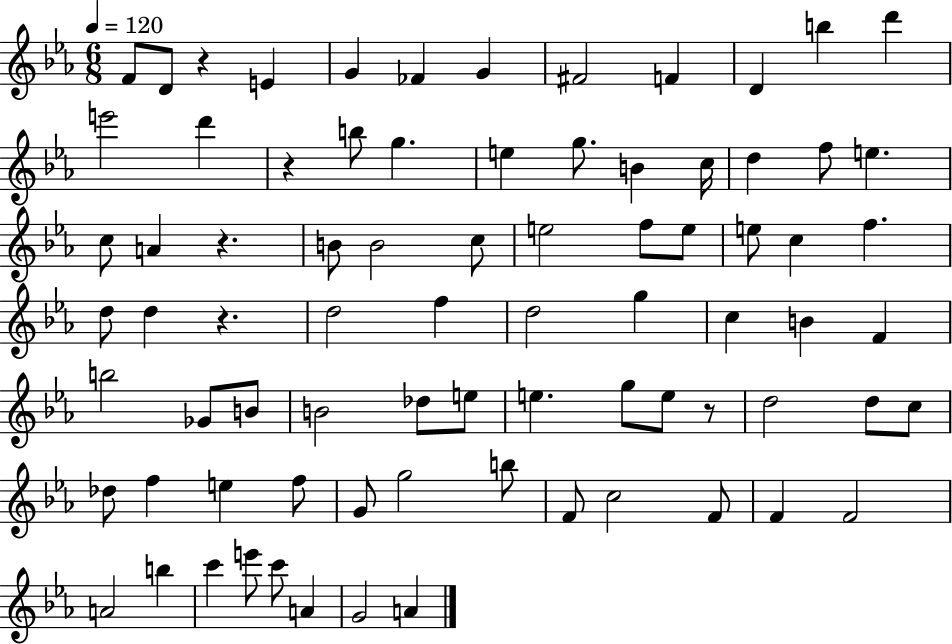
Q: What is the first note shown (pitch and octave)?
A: F4